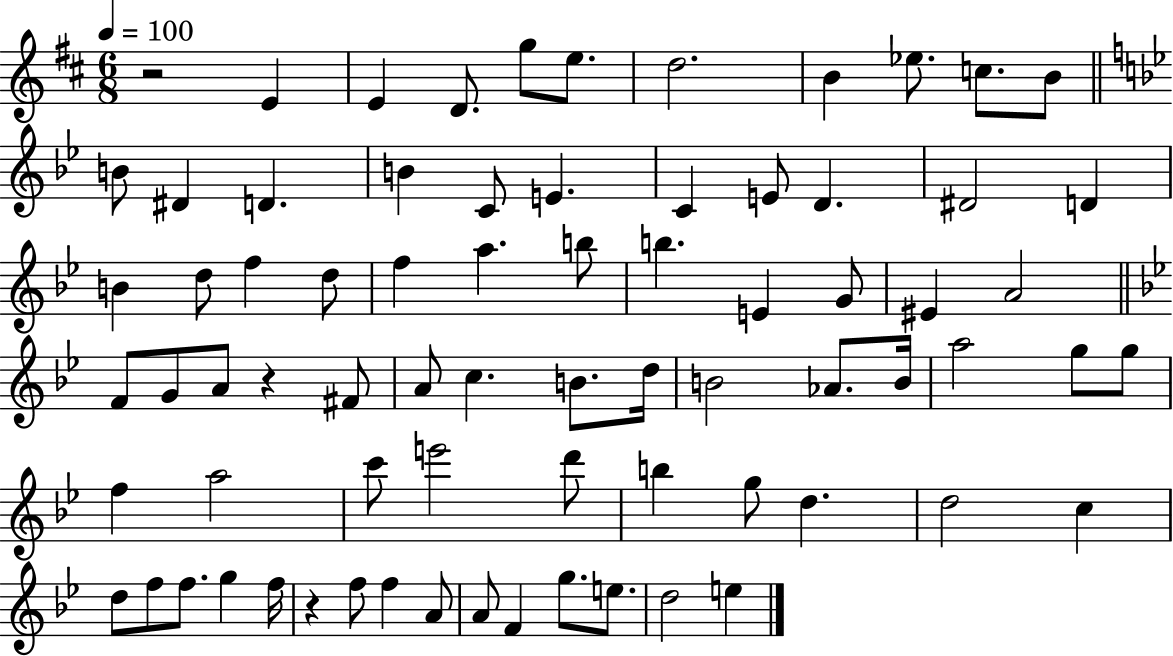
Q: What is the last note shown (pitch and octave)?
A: E5